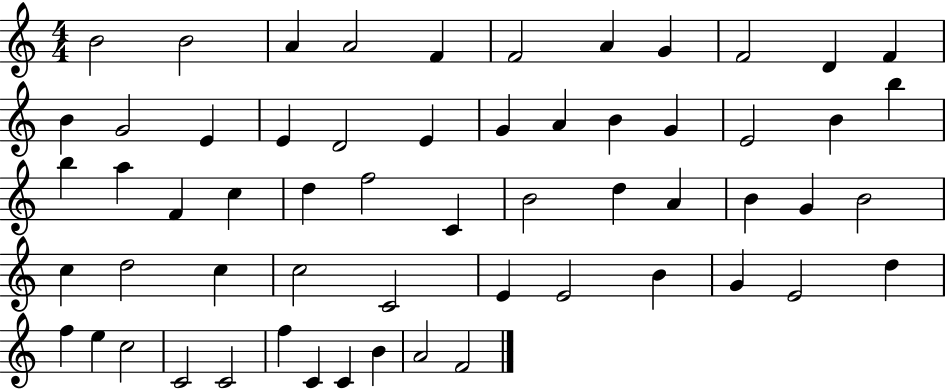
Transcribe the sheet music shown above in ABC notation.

X:1
T:
M:4/4
L:1/8
K:C
B4 B4 | A2 A4 F2 | F4 A2 G2 | F4 D2 F2 |
B2 G4 E2 | E2 D4 E2 | G2 A2 B2 G2 | E4 B2 b2 |
b2 a2 F2 c2 | d2 f4 C2 | B4 d2 A2 | B2 G2 B4 |
c2 d4 c2 | c4 C4 | E2 E4 B2 | G2 E4 d2 |
f2 e2 c4 | C4 C4 | f2 C2 C2 B2 | A4 F4 |]